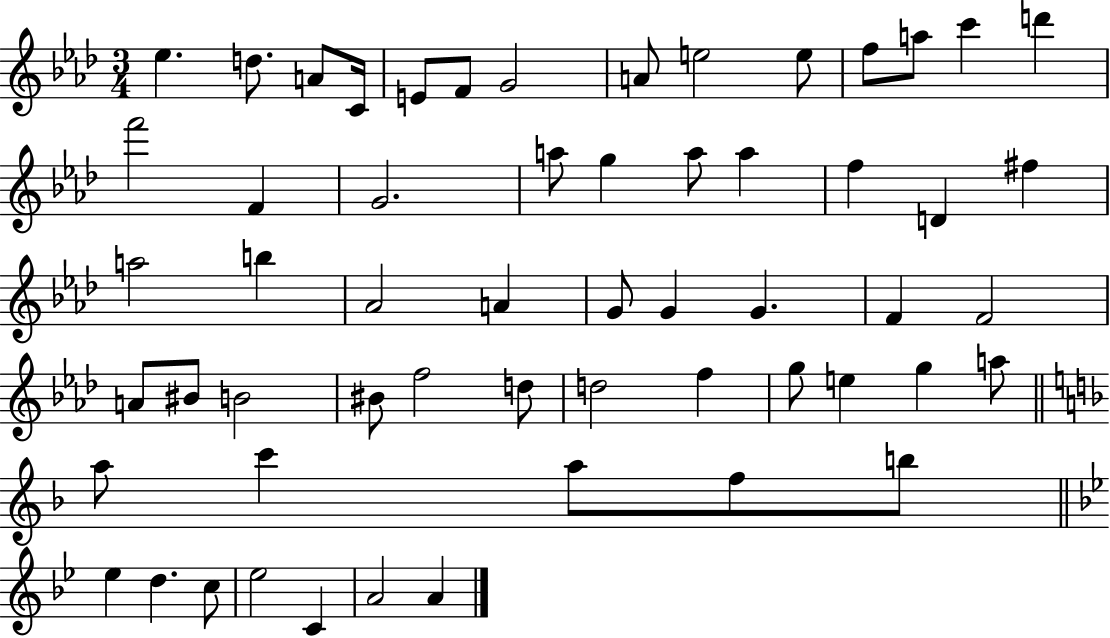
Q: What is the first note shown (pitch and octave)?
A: Eb5